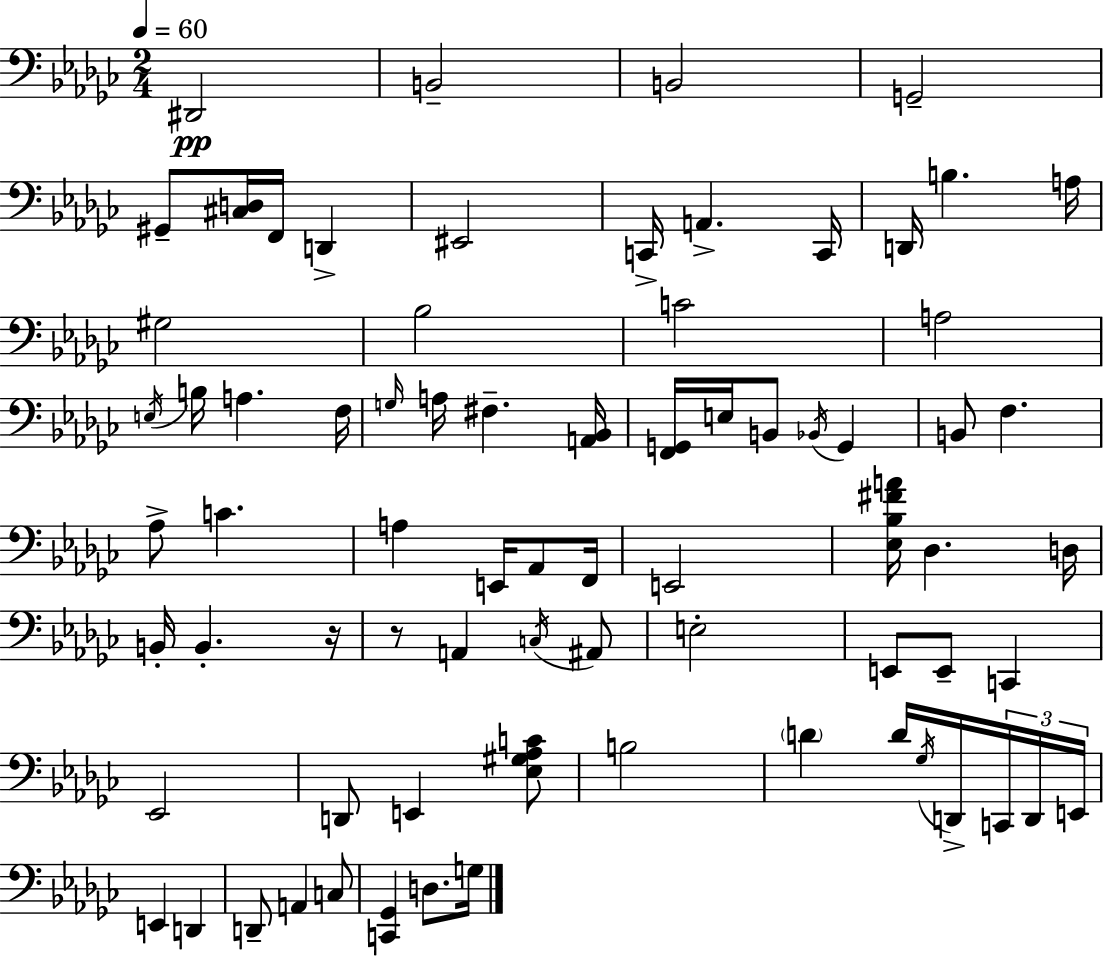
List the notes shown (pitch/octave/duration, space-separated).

D#2/h B2/h B2/h G2/h G#2/e [C#3,D3]/s F2/s D2/q E#2/h C2/s A2/q. C2/s D2/s B3/q. A3/s G#3/h Bb3/h C4/h A3/h {E3/s} B3/s A3/q. F3/s {G3/s} A3/s F#3/q. [A2,Bb2]/s [F2,G2]/s E3/s B2/e {Bb2/s} G2/q B2/e F3/q. Ab3/e C4/q. A3/q E2/s Ab2/e F2/s E2/h [Eb3,Bb3,F#4,A4]/s Db3/q. D3/s B2/s B2/q. R/s R/e A2/q {C3/s} A#2/e E3/h E2/e E2/e C2/q Eb2/h D2/e E2/q [Eb3,G#3,Ab3,C4]/e B3/h D4/q D4/s {Gb3/s} D2/s 3(C2/s D2/s E2/s) E2/q D2/q D2/e A2/q C3/e [C2,Gb2]/q D3/e. G3/s